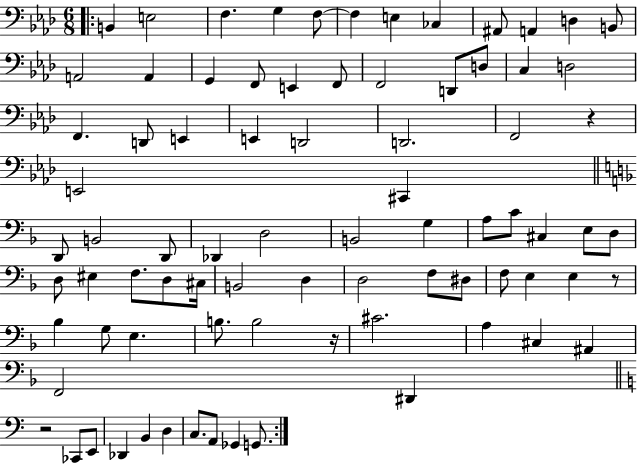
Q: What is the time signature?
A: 6/8